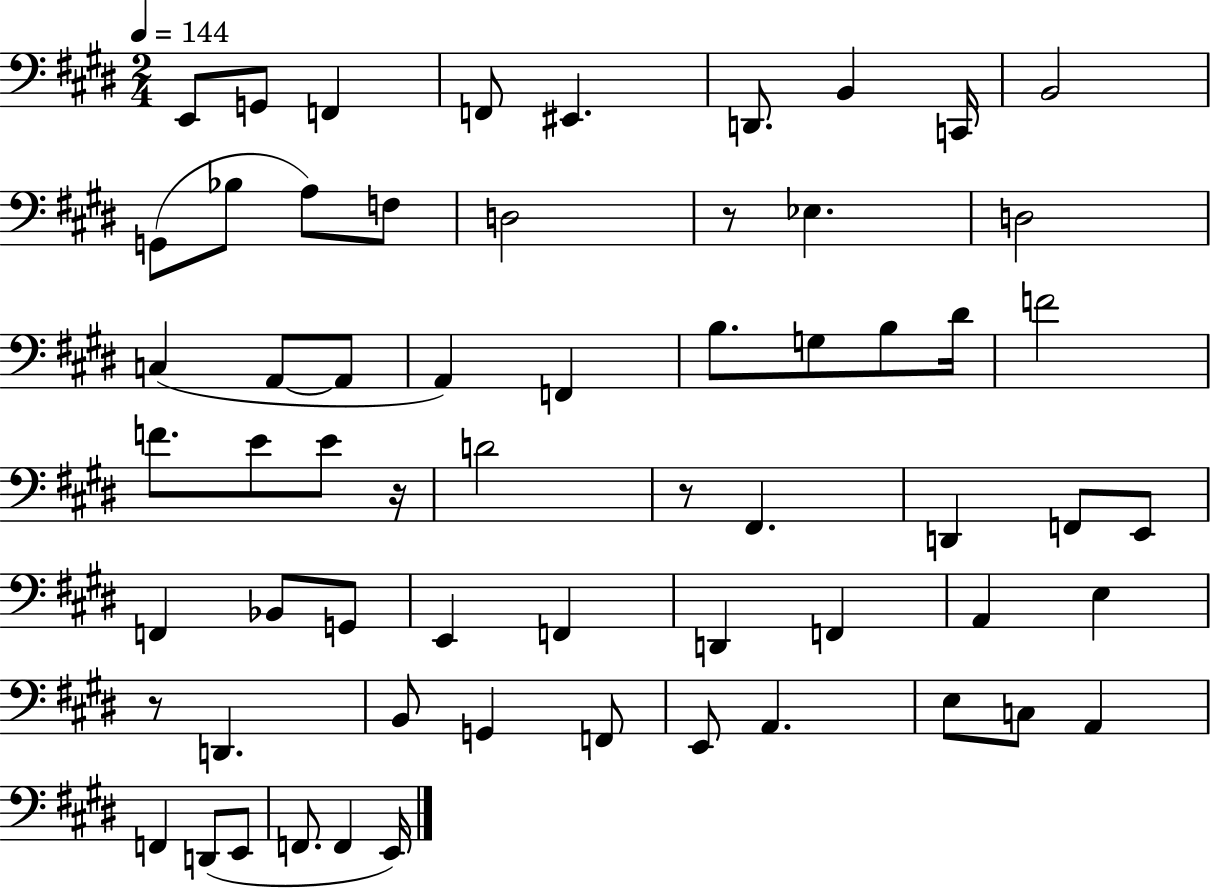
E2/e G2/e F2/q F2/e E#2/q. D2/e. B2/q C2/s B2/h G2/e Bb3/e A3/e F3/e D3/h R/e Eb3/q. D3/h C3/q A2/e A2/e A2/q F2/q B3/e. G3/e B3/e D#4/s F4/h F4/e. E4/e E4/e R/s D4/h R/e F#2/q. D2/q F2/e E2/e F2/q Bb2/e G2/e E2/q F2/q D2/q F2/q A2/q E3/q R/e D2/q. B2/e G2/q F2/e E2/e A2/q. E3/e C3/e A2/q F2/q D2/e E2/e F2/e. F2/q E2/s